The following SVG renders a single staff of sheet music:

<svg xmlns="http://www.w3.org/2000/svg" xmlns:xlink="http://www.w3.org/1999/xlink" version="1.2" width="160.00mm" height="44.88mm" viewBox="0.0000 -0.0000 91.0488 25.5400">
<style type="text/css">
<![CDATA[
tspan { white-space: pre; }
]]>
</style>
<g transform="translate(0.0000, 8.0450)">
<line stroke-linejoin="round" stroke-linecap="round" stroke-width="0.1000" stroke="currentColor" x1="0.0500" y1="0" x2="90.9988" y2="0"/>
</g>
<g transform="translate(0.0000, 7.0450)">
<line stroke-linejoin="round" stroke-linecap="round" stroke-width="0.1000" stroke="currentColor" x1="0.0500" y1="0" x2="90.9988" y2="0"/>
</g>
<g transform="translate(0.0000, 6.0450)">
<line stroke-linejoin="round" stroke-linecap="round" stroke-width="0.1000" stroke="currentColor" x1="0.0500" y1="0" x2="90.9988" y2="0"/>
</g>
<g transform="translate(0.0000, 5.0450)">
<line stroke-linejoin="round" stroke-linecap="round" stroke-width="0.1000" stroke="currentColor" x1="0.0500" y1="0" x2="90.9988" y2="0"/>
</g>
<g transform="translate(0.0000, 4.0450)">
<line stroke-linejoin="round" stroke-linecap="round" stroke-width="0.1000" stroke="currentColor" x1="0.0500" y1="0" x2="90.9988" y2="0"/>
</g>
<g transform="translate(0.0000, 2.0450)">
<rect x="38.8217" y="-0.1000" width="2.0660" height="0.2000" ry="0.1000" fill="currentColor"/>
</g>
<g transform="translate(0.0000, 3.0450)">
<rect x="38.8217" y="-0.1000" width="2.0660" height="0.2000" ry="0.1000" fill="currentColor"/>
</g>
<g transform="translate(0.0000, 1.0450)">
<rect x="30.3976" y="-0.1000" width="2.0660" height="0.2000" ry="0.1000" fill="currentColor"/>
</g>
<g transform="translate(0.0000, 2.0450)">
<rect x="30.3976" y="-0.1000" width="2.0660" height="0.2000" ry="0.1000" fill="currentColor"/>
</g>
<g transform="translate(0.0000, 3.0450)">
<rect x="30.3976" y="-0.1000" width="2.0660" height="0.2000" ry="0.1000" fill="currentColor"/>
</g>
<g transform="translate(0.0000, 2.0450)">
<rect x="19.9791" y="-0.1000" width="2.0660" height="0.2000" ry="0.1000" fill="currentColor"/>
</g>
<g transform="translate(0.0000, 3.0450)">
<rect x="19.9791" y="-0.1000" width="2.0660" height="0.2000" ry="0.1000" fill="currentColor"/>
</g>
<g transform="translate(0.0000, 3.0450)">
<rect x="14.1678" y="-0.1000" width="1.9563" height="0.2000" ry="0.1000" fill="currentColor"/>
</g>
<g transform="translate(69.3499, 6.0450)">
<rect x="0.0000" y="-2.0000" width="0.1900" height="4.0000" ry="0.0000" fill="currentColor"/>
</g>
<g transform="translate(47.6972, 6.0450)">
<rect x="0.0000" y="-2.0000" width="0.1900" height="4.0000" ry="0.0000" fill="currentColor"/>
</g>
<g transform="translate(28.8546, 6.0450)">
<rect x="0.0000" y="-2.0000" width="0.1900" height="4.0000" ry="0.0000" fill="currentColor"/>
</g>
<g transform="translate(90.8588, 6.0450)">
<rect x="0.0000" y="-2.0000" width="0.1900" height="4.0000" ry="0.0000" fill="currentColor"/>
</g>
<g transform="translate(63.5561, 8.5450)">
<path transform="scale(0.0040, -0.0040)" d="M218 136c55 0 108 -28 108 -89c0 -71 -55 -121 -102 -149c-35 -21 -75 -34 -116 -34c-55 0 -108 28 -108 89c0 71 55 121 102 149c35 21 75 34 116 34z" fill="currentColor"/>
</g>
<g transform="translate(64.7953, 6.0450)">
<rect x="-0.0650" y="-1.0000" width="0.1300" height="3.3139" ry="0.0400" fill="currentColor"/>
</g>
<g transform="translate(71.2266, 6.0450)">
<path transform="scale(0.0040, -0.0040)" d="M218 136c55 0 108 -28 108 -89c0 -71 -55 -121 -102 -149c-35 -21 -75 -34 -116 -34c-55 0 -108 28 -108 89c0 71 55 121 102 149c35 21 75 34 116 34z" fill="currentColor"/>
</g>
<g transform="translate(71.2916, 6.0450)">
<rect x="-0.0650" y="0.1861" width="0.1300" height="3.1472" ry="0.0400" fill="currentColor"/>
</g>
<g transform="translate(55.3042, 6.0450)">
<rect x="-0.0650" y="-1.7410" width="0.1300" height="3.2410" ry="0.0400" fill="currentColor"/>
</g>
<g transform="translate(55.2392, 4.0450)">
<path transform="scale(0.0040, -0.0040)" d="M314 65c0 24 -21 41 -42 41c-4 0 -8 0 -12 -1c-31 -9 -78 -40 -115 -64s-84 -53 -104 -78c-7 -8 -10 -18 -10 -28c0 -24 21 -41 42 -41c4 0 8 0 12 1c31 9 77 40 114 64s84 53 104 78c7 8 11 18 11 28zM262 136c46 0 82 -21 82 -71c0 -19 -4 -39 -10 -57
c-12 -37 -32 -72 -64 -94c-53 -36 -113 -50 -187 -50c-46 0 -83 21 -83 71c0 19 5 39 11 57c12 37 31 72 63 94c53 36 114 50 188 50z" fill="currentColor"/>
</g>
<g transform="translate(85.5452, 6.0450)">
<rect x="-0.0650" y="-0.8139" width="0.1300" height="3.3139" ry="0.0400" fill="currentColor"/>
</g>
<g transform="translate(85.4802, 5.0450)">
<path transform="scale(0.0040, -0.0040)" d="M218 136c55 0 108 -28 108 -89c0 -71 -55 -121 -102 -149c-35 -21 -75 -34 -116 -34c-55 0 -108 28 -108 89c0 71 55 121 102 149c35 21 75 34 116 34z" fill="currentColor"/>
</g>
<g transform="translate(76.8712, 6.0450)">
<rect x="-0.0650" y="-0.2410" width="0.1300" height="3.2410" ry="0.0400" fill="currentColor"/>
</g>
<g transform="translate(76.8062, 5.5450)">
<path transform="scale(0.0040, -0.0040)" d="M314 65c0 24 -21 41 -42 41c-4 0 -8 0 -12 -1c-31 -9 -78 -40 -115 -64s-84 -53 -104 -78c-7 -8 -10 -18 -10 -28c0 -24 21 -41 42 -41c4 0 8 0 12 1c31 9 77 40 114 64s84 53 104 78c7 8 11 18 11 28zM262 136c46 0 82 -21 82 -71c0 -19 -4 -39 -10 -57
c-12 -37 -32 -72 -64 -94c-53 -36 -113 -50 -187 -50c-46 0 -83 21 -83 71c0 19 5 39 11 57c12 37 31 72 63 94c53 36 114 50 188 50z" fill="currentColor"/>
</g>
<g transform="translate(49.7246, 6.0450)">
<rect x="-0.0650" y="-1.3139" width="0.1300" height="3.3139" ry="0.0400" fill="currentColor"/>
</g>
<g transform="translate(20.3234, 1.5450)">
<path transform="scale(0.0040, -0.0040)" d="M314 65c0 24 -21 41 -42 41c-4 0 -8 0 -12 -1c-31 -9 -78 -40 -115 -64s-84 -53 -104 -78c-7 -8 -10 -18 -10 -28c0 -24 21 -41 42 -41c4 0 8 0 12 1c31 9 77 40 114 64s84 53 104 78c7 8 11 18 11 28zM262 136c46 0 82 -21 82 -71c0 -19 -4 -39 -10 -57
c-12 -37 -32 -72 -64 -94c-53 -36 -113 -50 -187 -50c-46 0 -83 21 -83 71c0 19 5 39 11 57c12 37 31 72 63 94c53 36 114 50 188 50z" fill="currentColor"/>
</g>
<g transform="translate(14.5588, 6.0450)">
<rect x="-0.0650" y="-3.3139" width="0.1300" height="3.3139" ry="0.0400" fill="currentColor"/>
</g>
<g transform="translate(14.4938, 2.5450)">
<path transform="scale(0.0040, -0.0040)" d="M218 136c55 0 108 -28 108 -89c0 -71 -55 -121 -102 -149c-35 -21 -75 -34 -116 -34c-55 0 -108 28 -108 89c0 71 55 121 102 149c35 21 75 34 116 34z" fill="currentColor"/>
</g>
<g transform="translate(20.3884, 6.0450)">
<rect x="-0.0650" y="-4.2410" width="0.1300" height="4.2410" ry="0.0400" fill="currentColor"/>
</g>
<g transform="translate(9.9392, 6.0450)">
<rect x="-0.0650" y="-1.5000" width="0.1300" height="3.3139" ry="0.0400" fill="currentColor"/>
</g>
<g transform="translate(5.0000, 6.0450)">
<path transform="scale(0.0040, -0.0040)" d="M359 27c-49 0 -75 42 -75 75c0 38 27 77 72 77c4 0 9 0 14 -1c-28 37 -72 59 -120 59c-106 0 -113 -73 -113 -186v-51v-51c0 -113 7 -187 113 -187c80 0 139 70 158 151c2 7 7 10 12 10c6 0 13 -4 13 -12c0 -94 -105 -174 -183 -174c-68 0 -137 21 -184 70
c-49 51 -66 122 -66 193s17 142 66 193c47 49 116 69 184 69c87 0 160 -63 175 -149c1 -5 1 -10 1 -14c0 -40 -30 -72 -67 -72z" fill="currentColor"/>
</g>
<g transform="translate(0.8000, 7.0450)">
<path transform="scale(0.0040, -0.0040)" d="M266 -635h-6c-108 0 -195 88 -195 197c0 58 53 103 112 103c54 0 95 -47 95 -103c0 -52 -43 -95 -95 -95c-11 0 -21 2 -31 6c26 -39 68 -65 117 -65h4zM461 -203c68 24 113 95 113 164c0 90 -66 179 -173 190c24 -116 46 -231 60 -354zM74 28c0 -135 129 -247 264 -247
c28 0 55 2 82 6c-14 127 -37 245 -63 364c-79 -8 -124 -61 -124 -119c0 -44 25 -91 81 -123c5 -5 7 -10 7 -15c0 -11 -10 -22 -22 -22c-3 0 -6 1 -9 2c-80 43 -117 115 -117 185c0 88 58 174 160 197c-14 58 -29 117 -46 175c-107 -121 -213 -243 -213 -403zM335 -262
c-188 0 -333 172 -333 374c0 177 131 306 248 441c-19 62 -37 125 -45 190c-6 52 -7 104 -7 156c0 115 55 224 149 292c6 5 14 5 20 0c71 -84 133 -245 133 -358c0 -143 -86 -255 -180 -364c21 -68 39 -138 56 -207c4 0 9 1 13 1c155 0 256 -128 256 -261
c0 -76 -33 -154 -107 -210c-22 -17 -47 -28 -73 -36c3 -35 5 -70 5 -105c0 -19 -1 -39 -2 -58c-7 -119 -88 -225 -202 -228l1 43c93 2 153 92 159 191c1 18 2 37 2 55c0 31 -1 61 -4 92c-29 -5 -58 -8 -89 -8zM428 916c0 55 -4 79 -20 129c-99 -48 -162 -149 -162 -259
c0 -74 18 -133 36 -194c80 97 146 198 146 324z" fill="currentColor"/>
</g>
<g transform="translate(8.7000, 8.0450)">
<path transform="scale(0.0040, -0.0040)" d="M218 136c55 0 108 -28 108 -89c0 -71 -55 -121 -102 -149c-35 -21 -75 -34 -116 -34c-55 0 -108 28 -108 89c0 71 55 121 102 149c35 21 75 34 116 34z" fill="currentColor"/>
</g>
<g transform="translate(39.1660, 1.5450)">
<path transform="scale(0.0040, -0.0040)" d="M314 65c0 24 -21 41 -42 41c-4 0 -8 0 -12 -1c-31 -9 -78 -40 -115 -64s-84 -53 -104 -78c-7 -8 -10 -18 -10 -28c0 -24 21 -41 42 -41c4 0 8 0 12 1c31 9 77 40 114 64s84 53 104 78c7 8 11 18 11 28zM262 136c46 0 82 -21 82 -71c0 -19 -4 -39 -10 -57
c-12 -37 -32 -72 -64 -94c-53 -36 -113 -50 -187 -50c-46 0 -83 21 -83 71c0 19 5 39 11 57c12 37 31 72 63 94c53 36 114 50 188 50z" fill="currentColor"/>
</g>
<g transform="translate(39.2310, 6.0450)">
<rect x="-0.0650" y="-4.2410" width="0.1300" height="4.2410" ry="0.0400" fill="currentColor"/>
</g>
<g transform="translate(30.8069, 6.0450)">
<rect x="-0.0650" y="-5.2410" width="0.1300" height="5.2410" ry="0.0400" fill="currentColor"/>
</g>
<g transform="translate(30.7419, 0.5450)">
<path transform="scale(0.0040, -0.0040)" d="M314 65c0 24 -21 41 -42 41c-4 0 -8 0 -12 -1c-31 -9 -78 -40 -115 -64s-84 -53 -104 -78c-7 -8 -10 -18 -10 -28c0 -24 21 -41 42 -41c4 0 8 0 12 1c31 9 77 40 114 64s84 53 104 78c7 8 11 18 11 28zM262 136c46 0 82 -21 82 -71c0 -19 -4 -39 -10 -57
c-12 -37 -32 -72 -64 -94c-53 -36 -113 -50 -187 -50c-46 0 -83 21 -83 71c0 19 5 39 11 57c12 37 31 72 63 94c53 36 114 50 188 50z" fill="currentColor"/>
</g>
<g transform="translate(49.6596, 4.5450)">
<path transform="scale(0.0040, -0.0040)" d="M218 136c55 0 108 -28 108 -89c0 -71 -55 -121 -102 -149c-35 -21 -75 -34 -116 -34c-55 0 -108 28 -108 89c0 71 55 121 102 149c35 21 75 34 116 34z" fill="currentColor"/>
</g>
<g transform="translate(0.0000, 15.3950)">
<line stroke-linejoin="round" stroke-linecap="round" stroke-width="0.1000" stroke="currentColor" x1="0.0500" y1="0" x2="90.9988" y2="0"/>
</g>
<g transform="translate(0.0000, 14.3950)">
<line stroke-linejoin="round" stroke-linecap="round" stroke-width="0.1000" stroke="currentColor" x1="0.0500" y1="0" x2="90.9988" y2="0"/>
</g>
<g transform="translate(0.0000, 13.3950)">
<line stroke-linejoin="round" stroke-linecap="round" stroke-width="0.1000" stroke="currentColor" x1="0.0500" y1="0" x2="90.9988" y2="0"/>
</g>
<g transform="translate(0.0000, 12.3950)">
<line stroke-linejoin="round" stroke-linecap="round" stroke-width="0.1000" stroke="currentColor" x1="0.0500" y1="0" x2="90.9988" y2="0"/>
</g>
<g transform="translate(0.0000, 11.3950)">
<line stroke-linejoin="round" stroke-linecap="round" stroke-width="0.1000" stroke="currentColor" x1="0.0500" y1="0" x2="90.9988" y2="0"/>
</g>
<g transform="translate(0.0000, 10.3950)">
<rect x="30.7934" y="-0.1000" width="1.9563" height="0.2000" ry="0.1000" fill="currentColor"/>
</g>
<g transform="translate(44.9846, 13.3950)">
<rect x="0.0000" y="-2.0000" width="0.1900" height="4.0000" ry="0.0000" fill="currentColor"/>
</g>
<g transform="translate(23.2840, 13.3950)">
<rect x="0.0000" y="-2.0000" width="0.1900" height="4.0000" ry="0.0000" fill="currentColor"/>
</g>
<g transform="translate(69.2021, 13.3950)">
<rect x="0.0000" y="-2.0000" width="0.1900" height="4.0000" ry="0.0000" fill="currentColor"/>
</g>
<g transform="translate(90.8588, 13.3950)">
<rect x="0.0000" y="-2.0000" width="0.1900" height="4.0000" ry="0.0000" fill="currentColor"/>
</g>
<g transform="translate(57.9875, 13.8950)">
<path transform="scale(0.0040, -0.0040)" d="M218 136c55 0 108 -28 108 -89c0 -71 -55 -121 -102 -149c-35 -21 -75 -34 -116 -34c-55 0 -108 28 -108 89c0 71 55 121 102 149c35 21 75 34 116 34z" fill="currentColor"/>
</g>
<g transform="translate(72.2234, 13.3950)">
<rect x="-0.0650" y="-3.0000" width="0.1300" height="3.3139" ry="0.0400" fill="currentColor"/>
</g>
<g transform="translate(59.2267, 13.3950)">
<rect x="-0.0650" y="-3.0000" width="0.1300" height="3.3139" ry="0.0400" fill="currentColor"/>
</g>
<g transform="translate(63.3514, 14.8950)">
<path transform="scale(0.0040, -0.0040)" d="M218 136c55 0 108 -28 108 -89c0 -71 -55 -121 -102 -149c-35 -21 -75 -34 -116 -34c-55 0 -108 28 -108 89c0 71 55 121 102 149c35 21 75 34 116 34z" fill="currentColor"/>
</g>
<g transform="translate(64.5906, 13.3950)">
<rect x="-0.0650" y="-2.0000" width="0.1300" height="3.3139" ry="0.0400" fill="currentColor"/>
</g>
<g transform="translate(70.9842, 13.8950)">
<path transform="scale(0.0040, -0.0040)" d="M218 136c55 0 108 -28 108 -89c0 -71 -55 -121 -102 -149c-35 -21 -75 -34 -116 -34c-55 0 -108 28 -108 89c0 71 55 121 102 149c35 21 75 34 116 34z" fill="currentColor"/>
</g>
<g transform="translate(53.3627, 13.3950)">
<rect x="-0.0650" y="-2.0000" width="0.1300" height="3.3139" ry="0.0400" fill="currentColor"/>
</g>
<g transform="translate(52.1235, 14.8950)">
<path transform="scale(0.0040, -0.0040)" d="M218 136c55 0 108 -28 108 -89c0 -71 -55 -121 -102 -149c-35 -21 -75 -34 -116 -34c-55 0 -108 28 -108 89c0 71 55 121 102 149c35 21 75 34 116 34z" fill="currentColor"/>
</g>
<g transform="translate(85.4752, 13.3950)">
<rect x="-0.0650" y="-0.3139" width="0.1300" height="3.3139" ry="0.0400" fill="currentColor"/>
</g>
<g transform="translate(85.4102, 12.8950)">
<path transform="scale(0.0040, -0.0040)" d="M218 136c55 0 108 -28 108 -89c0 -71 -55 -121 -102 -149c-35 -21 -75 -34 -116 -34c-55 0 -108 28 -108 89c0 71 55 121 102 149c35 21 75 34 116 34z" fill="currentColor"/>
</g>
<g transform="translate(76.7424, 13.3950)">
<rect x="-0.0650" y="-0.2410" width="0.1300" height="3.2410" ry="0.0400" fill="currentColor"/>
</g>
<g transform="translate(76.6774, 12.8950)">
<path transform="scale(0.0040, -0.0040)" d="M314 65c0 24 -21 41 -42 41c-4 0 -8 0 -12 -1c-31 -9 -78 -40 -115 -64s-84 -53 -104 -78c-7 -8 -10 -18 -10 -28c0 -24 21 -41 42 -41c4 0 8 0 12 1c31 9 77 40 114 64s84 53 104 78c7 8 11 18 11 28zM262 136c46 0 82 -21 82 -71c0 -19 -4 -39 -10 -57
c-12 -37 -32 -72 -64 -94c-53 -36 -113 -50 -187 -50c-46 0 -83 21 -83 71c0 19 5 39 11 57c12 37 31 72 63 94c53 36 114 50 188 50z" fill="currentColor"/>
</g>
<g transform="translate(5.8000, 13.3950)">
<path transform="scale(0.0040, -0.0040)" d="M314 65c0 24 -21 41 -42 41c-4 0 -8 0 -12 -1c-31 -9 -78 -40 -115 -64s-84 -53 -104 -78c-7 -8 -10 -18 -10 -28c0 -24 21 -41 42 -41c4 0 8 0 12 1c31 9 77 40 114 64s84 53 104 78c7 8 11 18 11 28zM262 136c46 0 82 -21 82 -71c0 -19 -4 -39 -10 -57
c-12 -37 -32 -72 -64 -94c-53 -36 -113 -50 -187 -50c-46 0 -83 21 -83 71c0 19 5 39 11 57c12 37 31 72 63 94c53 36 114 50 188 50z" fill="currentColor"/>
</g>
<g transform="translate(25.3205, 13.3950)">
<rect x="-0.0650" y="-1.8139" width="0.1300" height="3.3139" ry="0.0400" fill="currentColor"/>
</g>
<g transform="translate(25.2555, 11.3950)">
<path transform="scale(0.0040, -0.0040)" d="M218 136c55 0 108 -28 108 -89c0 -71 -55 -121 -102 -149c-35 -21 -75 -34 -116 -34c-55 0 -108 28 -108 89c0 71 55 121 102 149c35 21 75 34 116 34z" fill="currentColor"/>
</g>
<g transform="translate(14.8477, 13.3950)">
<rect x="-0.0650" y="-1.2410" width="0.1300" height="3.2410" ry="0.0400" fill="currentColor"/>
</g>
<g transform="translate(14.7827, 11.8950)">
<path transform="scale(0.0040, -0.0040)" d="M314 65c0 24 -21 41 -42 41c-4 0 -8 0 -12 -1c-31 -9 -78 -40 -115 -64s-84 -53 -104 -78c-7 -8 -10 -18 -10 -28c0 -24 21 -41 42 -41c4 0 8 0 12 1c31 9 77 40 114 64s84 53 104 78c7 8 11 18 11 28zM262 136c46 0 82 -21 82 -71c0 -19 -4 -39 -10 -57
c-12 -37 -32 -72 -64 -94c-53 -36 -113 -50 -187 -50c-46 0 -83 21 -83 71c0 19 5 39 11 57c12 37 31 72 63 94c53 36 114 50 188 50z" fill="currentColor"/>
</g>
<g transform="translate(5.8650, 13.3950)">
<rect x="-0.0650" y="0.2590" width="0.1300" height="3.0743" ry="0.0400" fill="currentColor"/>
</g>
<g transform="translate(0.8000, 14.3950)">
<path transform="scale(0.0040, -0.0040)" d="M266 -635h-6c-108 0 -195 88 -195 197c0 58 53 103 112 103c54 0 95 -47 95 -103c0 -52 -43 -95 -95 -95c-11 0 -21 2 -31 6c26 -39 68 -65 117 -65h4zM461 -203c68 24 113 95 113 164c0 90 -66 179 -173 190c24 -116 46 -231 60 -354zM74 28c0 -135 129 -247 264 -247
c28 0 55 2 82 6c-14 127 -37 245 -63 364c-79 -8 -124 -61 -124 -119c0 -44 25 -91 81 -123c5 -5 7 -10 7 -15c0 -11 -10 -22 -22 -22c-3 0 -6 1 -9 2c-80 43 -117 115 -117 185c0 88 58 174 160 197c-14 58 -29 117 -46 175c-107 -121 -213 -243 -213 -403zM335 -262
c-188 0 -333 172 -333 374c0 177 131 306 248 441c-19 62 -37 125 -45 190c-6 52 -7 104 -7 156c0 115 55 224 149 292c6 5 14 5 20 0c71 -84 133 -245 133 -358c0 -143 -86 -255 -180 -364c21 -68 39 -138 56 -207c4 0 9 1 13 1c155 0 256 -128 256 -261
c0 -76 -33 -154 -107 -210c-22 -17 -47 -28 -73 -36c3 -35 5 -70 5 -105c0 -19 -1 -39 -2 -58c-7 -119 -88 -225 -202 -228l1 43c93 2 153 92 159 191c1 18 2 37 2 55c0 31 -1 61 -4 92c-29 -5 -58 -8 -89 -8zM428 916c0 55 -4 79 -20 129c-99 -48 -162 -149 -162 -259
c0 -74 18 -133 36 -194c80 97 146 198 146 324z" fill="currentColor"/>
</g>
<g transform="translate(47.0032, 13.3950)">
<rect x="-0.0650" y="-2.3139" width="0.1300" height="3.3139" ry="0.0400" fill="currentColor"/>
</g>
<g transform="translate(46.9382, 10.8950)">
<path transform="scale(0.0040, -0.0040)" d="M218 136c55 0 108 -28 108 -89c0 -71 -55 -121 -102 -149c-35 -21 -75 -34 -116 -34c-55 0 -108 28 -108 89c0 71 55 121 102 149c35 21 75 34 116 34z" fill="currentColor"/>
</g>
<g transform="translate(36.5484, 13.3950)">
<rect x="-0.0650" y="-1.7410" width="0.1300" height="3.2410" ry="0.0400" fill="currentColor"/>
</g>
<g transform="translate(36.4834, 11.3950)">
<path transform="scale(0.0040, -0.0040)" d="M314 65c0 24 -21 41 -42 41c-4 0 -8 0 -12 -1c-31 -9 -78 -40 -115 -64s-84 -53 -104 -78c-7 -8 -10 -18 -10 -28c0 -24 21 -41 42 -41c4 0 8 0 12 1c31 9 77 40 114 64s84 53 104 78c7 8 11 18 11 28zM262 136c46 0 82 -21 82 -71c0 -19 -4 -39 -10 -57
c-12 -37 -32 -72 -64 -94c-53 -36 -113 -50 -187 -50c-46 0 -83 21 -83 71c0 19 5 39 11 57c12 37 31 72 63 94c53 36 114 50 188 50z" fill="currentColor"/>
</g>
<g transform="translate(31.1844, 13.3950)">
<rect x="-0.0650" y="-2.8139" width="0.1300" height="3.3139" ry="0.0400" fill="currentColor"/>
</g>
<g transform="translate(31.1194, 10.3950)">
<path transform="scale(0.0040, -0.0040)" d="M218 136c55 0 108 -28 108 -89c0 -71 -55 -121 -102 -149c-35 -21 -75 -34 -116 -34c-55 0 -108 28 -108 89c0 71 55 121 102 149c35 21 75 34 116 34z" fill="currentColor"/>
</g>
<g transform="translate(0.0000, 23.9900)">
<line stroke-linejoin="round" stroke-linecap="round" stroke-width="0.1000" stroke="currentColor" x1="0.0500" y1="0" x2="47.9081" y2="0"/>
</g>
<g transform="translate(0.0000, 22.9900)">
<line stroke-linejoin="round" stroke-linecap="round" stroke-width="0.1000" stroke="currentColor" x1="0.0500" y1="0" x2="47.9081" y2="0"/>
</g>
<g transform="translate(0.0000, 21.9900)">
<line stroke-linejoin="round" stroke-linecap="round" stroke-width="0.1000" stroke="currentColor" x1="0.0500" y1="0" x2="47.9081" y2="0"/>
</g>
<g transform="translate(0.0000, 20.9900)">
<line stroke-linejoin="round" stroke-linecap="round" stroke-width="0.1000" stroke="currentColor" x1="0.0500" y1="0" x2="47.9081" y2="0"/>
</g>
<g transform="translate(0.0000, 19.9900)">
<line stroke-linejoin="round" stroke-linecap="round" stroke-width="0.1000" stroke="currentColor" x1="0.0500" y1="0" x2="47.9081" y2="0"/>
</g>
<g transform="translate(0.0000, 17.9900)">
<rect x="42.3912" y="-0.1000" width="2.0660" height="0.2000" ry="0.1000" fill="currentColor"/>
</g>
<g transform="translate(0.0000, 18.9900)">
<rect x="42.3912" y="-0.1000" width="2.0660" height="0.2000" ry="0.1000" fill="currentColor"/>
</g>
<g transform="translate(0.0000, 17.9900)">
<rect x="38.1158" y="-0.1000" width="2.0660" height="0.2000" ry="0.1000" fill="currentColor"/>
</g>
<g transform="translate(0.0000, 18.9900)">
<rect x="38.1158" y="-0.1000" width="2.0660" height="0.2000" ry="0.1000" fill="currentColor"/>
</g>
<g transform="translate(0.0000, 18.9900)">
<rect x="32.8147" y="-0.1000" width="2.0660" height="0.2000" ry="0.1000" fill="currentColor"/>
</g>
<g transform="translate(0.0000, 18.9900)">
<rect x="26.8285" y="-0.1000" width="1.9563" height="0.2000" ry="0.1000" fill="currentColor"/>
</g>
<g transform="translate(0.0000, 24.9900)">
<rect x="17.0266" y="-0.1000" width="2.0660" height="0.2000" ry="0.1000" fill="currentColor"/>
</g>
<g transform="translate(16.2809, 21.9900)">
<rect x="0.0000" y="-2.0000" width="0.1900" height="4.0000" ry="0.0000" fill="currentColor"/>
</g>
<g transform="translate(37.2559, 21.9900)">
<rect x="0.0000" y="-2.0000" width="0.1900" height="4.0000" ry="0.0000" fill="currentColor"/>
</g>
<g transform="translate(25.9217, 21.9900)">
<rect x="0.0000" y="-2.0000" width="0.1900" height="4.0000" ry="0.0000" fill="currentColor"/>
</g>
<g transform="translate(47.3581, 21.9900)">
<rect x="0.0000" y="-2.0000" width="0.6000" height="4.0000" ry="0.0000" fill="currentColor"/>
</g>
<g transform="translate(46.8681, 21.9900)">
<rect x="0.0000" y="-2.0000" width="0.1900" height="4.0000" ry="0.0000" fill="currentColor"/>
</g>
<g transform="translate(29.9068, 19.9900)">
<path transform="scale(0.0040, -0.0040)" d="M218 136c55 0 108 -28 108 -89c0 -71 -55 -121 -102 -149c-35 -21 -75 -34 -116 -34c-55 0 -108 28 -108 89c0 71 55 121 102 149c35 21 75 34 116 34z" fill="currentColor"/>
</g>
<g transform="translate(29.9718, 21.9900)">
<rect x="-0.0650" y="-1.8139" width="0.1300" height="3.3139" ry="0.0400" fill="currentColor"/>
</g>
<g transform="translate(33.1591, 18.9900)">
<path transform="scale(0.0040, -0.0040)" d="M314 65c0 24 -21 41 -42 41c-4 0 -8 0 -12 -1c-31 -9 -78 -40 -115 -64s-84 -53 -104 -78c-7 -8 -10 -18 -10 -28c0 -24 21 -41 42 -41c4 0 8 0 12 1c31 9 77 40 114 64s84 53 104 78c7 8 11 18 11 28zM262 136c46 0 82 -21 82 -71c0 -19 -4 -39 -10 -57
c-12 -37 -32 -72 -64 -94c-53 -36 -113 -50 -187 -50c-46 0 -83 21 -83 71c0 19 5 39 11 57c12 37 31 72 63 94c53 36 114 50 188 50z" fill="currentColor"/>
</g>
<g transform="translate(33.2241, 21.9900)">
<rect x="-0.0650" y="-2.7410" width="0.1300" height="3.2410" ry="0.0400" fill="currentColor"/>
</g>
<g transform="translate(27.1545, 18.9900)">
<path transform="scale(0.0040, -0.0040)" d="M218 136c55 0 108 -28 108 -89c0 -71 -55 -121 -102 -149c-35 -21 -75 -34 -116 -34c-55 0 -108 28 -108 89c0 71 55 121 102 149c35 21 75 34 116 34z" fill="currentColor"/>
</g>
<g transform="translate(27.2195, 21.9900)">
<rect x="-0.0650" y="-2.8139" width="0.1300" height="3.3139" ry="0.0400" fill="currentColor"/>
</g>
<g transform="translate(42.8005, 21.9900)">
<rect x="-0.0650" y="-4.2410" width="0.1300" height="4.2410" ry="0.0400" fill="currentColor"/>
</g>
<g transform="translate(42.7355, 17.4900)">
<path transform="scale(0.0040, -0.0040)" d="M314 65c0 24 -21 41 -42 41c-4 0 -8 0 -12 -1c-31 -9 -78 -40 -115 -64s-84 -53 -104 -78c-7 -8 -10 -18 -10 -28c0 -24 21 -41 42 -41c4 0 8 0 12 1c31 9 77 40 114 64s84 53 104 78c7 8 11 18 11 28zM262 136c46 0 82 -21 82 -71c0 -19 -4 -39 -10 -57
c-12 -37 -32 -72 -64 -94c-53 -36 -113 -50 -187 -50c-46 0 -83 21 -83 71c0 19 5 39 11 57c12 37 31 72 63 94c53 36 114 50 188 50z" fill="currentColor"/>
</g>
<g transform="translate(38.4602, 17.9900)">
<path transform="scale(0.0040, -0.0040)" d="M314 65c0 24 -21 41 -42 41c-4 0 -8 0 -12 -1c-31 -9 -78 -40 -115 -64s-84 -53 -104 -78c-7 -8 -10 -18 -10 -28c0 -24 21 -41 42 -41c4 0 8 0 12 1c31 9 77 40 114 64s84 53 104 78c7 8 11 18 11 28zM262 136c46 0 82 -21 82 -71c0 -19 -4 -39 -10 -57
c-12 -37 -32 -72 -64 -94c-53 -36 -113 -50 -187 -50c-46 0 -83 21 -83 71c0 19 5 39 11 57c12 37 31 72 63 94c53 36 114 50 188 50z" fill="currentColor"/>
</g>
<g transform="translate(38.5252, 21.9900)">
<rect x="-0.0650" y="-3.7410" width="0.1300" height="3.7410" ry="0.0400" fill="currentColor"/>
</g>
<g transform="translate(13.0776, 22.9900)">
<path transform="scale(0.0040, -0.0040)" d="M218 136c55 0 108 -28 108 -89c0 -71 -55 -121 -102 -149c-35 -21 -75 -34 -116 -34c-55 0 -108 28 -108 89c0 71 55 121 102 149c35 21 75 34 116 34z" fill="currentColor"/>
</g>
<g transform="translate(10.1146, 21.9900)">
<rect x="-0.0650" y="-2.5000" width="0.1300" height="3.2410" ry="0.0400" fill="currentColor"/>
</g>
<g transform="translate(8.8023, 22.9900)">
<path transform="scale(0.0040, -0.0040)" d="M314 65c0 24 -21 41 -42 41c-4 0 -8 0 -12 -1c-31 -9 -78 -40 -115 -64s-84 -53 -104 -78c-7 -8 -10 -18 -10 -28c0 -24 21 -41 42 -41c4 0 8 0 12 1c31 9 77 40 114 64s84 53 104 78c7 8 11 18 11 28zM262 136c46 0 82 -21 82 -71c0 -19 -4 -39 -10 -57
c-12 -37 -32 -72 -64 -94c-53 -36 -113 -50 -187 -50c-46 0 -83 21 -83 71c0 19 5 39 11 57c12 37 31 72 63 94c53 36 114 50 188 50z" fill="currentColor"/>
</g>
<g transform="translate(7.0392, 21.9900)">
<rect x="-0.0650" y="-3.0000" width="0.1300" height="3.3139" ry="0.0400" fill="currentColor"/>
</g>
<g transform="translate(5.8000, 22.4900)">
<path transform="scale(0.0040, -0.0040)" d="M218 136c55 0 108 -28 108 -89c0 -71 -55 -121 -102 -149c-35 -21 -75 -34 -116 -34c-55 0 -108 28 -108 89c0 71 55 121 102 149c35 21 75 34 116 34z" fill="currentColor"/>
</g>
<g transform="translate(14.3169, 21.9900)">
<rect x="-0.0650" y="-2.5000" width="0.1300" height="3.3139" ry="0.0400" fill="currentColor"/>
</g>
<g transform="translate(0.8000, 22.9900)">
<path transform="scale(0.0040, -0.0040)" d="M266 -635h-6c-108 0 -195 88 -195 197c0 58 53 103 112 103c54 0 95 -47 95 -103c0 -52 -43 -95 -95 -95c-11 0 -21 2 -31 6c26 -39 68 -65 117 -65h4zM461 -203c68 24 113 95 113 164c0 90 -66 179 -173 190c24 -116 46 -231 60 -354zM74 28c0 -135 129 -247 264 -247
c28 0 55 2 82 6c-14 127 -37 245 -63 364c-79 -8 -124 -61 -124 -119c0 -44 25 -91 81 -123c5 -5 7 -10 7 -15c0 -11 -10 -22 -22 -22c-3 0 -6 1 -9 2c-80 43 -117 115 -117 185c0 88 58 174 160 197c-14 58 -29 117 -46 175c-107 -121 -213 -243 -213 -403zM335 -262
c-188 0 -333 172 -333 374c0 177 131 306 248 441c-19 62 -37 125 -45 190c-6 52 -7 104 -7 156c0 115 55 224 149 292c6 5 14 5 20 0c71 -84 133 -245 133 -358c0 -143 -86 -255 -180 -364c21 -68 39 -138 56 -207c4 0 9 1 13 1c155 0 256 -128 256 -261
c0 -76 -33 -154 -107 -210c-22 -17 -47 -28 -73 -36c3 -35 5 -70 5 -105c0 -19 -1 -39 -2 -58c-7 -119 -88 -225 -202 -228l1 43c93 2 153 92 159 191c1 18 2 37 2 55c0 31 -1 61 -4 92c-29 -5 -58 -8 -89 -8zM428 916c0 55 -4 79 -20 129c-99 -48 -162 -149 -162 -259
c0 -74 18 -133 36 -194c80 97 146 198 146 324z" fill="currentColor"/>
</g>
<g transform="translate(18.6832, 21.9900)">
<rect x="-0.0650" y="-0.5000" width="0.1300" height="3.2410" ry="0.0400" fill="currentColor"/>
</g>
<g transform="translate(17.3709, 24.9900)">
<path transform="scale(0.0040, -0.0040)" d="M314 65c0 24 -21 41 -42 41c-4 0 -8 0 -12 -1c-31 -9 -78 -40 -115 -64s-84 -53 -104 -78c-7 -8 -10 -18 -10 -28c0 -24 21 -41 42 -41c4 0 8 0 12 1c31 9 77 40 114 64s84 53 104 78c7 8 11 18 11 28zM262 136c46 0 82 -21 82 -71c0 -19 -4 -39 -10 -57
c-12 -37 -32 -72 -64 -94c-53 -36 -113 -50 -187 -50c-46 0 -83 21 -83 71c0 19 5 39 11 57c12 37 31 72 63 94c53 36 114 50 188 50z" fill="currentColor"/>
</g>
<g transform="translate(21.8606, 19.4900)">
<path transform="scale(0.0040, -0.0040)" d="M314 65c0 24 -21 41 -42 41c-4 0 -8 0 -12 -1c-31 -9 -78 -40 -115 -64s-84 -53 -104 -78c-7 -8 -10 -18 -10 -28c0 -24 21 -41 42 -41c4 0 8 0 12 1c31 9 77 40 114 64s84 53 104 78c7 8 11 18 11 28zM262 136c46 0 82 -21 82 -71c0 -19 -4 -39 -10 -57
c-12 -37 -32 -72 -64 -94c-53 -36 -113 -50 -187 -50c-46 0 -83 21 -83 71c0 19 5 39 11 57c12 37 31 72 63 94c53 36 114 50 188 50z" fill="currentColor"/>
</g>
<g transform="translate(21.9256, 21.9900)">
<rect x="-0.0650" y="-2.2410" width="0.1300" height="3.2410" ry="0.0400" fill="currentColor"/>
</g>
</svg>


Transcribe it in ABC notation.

X:1
T:
M:C
L:1/8
K:C
E2 b2 d'4 | f'4 d'4 | e2 f4 D2 | B2 c4 d2 |
B4 e4 | f2 a2 f4 | g2 F2 A2 F2 | A2 c4 c2 |
A2 G4 G2 | C4 g4 | a2 f2 a4 | c'4 d'4 |]